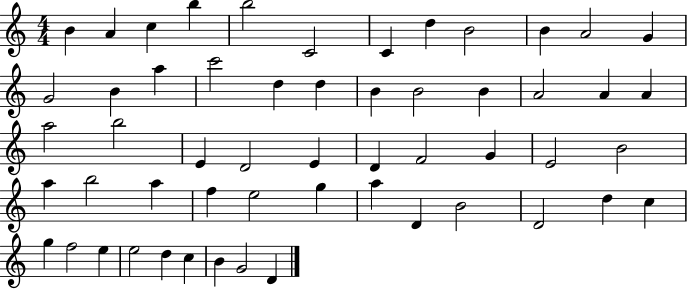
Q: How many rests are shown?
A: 0